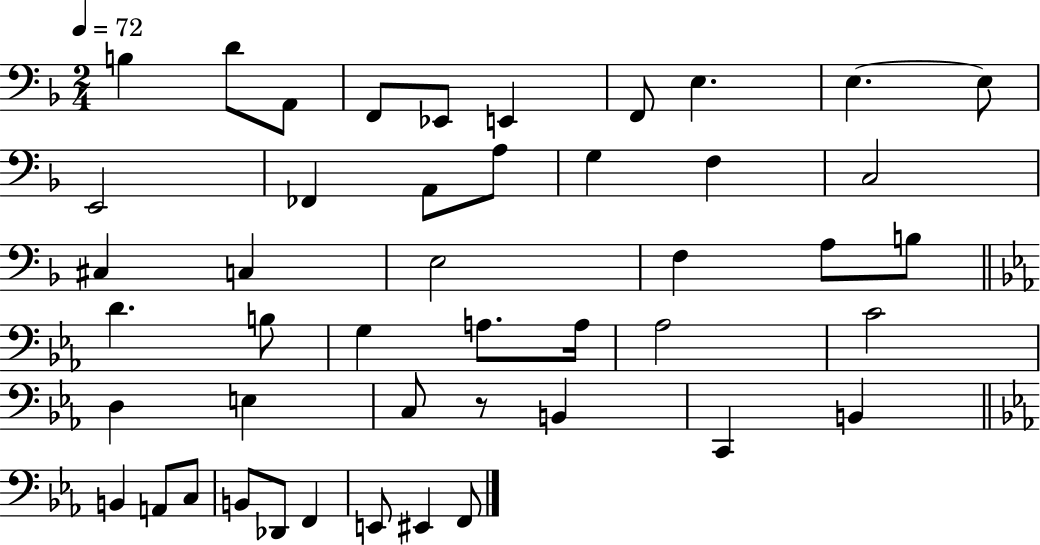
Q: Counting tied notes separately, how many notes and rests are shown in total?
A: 46